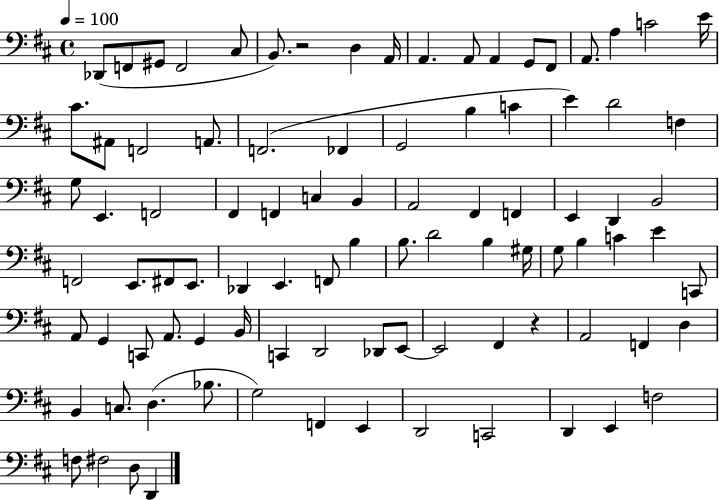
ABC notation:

X:1
T:
M:C
L:1/8
Q:1/4=100
K:D clef=bass
(_D,, =F,, ^G,, =F,,4 C, | B,,3/2) z4 D,2 A,,/2 | A,,3 A,, A,,2 G,, F,, | A,,3/2 A,2 =C4 E/2 |
C3/2 ^A,, =F,,4 =A,,3/2 | (=F,,6 _F,,2 | G,,4 B,2 =C2 | E2) D4 =F,2 |
G, E,,3 =F,,4 | F,,2 =F,,2 =C,2 B,,2 | A,,4 F,,2 =F,,2 | E,,2 D,,2 B,,4 |
=F,,4 E,,3/2 ^F,, E,,3/2 | _D,,2 E,,3 =F,, B,2 | B,3/2 D4 B,2 ^G,/2 | G, B,2 =C2 E2 =C,, |
A,, G,,2 =C,, A,,3/2 G,,2 B,,/2 | =C,,2 D,,4 _D,, E,,- | E,,4 F,,2 z2 | A,,4 =F,,2 D,2 |
B,,2 =C,3/2 (D,3 _B,3/2 | G,4) =F,,2 E,,2 | D,,4 =C,,4 | D,,2 E,,2 =F,4 |
=F, ^F,4 D, D,,2 |]